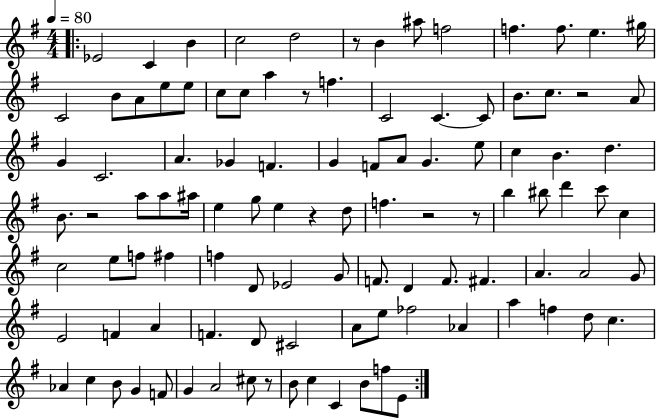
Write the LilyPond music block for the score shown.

{
  \clef treble
  \numericTimeSignature
  \time 4/4
  \key g \major
  \tempo 4 = 80
  \repeat volta 2 { \bar ".|:" ees'2 c'4 b'4 | c''2 d''2 | r8 b'4 ais''8 f''2 | f''4. f''8. e''4. gis''16 | \break c'2 b'8 a'8 e''8 e''8 | c''8 c''8 a''4 r8 f''4. | c'2 c'4.~ c'8 | b'8. c''8. r2 a'8 | \break g'4 c'2. | a'4. ges'4 f'4. | g'4 f'8 a'8 g'4. e''8 | c''4 b'4. d''4. | \break b'8. r2 a''8 a''8 ais''16 | e''4 g''8 e''4 r4 d''8 | f''4. r2 r8 | b''4 bis''8 d'''4 c'''8 c''4 | \break c''2 e''8 f''8 fis''4 | f''4 d'8 ees'2 g'8 | f'8. d'4 f'8. fis'4. | a'4. a'2 g'8 | \break e'2 f'4 a'4 | f'4. d'8 cis'2 | a'8 e''8 fes''2 aes'4 | a''4 f''4 d''8 c''4. | \break aes'4 c''4 b'8 g'4 f'8 | g'4 a'2 cis''8 r8 | b'8 c''4 c'4 b'8 f''8 e'8 | }
}